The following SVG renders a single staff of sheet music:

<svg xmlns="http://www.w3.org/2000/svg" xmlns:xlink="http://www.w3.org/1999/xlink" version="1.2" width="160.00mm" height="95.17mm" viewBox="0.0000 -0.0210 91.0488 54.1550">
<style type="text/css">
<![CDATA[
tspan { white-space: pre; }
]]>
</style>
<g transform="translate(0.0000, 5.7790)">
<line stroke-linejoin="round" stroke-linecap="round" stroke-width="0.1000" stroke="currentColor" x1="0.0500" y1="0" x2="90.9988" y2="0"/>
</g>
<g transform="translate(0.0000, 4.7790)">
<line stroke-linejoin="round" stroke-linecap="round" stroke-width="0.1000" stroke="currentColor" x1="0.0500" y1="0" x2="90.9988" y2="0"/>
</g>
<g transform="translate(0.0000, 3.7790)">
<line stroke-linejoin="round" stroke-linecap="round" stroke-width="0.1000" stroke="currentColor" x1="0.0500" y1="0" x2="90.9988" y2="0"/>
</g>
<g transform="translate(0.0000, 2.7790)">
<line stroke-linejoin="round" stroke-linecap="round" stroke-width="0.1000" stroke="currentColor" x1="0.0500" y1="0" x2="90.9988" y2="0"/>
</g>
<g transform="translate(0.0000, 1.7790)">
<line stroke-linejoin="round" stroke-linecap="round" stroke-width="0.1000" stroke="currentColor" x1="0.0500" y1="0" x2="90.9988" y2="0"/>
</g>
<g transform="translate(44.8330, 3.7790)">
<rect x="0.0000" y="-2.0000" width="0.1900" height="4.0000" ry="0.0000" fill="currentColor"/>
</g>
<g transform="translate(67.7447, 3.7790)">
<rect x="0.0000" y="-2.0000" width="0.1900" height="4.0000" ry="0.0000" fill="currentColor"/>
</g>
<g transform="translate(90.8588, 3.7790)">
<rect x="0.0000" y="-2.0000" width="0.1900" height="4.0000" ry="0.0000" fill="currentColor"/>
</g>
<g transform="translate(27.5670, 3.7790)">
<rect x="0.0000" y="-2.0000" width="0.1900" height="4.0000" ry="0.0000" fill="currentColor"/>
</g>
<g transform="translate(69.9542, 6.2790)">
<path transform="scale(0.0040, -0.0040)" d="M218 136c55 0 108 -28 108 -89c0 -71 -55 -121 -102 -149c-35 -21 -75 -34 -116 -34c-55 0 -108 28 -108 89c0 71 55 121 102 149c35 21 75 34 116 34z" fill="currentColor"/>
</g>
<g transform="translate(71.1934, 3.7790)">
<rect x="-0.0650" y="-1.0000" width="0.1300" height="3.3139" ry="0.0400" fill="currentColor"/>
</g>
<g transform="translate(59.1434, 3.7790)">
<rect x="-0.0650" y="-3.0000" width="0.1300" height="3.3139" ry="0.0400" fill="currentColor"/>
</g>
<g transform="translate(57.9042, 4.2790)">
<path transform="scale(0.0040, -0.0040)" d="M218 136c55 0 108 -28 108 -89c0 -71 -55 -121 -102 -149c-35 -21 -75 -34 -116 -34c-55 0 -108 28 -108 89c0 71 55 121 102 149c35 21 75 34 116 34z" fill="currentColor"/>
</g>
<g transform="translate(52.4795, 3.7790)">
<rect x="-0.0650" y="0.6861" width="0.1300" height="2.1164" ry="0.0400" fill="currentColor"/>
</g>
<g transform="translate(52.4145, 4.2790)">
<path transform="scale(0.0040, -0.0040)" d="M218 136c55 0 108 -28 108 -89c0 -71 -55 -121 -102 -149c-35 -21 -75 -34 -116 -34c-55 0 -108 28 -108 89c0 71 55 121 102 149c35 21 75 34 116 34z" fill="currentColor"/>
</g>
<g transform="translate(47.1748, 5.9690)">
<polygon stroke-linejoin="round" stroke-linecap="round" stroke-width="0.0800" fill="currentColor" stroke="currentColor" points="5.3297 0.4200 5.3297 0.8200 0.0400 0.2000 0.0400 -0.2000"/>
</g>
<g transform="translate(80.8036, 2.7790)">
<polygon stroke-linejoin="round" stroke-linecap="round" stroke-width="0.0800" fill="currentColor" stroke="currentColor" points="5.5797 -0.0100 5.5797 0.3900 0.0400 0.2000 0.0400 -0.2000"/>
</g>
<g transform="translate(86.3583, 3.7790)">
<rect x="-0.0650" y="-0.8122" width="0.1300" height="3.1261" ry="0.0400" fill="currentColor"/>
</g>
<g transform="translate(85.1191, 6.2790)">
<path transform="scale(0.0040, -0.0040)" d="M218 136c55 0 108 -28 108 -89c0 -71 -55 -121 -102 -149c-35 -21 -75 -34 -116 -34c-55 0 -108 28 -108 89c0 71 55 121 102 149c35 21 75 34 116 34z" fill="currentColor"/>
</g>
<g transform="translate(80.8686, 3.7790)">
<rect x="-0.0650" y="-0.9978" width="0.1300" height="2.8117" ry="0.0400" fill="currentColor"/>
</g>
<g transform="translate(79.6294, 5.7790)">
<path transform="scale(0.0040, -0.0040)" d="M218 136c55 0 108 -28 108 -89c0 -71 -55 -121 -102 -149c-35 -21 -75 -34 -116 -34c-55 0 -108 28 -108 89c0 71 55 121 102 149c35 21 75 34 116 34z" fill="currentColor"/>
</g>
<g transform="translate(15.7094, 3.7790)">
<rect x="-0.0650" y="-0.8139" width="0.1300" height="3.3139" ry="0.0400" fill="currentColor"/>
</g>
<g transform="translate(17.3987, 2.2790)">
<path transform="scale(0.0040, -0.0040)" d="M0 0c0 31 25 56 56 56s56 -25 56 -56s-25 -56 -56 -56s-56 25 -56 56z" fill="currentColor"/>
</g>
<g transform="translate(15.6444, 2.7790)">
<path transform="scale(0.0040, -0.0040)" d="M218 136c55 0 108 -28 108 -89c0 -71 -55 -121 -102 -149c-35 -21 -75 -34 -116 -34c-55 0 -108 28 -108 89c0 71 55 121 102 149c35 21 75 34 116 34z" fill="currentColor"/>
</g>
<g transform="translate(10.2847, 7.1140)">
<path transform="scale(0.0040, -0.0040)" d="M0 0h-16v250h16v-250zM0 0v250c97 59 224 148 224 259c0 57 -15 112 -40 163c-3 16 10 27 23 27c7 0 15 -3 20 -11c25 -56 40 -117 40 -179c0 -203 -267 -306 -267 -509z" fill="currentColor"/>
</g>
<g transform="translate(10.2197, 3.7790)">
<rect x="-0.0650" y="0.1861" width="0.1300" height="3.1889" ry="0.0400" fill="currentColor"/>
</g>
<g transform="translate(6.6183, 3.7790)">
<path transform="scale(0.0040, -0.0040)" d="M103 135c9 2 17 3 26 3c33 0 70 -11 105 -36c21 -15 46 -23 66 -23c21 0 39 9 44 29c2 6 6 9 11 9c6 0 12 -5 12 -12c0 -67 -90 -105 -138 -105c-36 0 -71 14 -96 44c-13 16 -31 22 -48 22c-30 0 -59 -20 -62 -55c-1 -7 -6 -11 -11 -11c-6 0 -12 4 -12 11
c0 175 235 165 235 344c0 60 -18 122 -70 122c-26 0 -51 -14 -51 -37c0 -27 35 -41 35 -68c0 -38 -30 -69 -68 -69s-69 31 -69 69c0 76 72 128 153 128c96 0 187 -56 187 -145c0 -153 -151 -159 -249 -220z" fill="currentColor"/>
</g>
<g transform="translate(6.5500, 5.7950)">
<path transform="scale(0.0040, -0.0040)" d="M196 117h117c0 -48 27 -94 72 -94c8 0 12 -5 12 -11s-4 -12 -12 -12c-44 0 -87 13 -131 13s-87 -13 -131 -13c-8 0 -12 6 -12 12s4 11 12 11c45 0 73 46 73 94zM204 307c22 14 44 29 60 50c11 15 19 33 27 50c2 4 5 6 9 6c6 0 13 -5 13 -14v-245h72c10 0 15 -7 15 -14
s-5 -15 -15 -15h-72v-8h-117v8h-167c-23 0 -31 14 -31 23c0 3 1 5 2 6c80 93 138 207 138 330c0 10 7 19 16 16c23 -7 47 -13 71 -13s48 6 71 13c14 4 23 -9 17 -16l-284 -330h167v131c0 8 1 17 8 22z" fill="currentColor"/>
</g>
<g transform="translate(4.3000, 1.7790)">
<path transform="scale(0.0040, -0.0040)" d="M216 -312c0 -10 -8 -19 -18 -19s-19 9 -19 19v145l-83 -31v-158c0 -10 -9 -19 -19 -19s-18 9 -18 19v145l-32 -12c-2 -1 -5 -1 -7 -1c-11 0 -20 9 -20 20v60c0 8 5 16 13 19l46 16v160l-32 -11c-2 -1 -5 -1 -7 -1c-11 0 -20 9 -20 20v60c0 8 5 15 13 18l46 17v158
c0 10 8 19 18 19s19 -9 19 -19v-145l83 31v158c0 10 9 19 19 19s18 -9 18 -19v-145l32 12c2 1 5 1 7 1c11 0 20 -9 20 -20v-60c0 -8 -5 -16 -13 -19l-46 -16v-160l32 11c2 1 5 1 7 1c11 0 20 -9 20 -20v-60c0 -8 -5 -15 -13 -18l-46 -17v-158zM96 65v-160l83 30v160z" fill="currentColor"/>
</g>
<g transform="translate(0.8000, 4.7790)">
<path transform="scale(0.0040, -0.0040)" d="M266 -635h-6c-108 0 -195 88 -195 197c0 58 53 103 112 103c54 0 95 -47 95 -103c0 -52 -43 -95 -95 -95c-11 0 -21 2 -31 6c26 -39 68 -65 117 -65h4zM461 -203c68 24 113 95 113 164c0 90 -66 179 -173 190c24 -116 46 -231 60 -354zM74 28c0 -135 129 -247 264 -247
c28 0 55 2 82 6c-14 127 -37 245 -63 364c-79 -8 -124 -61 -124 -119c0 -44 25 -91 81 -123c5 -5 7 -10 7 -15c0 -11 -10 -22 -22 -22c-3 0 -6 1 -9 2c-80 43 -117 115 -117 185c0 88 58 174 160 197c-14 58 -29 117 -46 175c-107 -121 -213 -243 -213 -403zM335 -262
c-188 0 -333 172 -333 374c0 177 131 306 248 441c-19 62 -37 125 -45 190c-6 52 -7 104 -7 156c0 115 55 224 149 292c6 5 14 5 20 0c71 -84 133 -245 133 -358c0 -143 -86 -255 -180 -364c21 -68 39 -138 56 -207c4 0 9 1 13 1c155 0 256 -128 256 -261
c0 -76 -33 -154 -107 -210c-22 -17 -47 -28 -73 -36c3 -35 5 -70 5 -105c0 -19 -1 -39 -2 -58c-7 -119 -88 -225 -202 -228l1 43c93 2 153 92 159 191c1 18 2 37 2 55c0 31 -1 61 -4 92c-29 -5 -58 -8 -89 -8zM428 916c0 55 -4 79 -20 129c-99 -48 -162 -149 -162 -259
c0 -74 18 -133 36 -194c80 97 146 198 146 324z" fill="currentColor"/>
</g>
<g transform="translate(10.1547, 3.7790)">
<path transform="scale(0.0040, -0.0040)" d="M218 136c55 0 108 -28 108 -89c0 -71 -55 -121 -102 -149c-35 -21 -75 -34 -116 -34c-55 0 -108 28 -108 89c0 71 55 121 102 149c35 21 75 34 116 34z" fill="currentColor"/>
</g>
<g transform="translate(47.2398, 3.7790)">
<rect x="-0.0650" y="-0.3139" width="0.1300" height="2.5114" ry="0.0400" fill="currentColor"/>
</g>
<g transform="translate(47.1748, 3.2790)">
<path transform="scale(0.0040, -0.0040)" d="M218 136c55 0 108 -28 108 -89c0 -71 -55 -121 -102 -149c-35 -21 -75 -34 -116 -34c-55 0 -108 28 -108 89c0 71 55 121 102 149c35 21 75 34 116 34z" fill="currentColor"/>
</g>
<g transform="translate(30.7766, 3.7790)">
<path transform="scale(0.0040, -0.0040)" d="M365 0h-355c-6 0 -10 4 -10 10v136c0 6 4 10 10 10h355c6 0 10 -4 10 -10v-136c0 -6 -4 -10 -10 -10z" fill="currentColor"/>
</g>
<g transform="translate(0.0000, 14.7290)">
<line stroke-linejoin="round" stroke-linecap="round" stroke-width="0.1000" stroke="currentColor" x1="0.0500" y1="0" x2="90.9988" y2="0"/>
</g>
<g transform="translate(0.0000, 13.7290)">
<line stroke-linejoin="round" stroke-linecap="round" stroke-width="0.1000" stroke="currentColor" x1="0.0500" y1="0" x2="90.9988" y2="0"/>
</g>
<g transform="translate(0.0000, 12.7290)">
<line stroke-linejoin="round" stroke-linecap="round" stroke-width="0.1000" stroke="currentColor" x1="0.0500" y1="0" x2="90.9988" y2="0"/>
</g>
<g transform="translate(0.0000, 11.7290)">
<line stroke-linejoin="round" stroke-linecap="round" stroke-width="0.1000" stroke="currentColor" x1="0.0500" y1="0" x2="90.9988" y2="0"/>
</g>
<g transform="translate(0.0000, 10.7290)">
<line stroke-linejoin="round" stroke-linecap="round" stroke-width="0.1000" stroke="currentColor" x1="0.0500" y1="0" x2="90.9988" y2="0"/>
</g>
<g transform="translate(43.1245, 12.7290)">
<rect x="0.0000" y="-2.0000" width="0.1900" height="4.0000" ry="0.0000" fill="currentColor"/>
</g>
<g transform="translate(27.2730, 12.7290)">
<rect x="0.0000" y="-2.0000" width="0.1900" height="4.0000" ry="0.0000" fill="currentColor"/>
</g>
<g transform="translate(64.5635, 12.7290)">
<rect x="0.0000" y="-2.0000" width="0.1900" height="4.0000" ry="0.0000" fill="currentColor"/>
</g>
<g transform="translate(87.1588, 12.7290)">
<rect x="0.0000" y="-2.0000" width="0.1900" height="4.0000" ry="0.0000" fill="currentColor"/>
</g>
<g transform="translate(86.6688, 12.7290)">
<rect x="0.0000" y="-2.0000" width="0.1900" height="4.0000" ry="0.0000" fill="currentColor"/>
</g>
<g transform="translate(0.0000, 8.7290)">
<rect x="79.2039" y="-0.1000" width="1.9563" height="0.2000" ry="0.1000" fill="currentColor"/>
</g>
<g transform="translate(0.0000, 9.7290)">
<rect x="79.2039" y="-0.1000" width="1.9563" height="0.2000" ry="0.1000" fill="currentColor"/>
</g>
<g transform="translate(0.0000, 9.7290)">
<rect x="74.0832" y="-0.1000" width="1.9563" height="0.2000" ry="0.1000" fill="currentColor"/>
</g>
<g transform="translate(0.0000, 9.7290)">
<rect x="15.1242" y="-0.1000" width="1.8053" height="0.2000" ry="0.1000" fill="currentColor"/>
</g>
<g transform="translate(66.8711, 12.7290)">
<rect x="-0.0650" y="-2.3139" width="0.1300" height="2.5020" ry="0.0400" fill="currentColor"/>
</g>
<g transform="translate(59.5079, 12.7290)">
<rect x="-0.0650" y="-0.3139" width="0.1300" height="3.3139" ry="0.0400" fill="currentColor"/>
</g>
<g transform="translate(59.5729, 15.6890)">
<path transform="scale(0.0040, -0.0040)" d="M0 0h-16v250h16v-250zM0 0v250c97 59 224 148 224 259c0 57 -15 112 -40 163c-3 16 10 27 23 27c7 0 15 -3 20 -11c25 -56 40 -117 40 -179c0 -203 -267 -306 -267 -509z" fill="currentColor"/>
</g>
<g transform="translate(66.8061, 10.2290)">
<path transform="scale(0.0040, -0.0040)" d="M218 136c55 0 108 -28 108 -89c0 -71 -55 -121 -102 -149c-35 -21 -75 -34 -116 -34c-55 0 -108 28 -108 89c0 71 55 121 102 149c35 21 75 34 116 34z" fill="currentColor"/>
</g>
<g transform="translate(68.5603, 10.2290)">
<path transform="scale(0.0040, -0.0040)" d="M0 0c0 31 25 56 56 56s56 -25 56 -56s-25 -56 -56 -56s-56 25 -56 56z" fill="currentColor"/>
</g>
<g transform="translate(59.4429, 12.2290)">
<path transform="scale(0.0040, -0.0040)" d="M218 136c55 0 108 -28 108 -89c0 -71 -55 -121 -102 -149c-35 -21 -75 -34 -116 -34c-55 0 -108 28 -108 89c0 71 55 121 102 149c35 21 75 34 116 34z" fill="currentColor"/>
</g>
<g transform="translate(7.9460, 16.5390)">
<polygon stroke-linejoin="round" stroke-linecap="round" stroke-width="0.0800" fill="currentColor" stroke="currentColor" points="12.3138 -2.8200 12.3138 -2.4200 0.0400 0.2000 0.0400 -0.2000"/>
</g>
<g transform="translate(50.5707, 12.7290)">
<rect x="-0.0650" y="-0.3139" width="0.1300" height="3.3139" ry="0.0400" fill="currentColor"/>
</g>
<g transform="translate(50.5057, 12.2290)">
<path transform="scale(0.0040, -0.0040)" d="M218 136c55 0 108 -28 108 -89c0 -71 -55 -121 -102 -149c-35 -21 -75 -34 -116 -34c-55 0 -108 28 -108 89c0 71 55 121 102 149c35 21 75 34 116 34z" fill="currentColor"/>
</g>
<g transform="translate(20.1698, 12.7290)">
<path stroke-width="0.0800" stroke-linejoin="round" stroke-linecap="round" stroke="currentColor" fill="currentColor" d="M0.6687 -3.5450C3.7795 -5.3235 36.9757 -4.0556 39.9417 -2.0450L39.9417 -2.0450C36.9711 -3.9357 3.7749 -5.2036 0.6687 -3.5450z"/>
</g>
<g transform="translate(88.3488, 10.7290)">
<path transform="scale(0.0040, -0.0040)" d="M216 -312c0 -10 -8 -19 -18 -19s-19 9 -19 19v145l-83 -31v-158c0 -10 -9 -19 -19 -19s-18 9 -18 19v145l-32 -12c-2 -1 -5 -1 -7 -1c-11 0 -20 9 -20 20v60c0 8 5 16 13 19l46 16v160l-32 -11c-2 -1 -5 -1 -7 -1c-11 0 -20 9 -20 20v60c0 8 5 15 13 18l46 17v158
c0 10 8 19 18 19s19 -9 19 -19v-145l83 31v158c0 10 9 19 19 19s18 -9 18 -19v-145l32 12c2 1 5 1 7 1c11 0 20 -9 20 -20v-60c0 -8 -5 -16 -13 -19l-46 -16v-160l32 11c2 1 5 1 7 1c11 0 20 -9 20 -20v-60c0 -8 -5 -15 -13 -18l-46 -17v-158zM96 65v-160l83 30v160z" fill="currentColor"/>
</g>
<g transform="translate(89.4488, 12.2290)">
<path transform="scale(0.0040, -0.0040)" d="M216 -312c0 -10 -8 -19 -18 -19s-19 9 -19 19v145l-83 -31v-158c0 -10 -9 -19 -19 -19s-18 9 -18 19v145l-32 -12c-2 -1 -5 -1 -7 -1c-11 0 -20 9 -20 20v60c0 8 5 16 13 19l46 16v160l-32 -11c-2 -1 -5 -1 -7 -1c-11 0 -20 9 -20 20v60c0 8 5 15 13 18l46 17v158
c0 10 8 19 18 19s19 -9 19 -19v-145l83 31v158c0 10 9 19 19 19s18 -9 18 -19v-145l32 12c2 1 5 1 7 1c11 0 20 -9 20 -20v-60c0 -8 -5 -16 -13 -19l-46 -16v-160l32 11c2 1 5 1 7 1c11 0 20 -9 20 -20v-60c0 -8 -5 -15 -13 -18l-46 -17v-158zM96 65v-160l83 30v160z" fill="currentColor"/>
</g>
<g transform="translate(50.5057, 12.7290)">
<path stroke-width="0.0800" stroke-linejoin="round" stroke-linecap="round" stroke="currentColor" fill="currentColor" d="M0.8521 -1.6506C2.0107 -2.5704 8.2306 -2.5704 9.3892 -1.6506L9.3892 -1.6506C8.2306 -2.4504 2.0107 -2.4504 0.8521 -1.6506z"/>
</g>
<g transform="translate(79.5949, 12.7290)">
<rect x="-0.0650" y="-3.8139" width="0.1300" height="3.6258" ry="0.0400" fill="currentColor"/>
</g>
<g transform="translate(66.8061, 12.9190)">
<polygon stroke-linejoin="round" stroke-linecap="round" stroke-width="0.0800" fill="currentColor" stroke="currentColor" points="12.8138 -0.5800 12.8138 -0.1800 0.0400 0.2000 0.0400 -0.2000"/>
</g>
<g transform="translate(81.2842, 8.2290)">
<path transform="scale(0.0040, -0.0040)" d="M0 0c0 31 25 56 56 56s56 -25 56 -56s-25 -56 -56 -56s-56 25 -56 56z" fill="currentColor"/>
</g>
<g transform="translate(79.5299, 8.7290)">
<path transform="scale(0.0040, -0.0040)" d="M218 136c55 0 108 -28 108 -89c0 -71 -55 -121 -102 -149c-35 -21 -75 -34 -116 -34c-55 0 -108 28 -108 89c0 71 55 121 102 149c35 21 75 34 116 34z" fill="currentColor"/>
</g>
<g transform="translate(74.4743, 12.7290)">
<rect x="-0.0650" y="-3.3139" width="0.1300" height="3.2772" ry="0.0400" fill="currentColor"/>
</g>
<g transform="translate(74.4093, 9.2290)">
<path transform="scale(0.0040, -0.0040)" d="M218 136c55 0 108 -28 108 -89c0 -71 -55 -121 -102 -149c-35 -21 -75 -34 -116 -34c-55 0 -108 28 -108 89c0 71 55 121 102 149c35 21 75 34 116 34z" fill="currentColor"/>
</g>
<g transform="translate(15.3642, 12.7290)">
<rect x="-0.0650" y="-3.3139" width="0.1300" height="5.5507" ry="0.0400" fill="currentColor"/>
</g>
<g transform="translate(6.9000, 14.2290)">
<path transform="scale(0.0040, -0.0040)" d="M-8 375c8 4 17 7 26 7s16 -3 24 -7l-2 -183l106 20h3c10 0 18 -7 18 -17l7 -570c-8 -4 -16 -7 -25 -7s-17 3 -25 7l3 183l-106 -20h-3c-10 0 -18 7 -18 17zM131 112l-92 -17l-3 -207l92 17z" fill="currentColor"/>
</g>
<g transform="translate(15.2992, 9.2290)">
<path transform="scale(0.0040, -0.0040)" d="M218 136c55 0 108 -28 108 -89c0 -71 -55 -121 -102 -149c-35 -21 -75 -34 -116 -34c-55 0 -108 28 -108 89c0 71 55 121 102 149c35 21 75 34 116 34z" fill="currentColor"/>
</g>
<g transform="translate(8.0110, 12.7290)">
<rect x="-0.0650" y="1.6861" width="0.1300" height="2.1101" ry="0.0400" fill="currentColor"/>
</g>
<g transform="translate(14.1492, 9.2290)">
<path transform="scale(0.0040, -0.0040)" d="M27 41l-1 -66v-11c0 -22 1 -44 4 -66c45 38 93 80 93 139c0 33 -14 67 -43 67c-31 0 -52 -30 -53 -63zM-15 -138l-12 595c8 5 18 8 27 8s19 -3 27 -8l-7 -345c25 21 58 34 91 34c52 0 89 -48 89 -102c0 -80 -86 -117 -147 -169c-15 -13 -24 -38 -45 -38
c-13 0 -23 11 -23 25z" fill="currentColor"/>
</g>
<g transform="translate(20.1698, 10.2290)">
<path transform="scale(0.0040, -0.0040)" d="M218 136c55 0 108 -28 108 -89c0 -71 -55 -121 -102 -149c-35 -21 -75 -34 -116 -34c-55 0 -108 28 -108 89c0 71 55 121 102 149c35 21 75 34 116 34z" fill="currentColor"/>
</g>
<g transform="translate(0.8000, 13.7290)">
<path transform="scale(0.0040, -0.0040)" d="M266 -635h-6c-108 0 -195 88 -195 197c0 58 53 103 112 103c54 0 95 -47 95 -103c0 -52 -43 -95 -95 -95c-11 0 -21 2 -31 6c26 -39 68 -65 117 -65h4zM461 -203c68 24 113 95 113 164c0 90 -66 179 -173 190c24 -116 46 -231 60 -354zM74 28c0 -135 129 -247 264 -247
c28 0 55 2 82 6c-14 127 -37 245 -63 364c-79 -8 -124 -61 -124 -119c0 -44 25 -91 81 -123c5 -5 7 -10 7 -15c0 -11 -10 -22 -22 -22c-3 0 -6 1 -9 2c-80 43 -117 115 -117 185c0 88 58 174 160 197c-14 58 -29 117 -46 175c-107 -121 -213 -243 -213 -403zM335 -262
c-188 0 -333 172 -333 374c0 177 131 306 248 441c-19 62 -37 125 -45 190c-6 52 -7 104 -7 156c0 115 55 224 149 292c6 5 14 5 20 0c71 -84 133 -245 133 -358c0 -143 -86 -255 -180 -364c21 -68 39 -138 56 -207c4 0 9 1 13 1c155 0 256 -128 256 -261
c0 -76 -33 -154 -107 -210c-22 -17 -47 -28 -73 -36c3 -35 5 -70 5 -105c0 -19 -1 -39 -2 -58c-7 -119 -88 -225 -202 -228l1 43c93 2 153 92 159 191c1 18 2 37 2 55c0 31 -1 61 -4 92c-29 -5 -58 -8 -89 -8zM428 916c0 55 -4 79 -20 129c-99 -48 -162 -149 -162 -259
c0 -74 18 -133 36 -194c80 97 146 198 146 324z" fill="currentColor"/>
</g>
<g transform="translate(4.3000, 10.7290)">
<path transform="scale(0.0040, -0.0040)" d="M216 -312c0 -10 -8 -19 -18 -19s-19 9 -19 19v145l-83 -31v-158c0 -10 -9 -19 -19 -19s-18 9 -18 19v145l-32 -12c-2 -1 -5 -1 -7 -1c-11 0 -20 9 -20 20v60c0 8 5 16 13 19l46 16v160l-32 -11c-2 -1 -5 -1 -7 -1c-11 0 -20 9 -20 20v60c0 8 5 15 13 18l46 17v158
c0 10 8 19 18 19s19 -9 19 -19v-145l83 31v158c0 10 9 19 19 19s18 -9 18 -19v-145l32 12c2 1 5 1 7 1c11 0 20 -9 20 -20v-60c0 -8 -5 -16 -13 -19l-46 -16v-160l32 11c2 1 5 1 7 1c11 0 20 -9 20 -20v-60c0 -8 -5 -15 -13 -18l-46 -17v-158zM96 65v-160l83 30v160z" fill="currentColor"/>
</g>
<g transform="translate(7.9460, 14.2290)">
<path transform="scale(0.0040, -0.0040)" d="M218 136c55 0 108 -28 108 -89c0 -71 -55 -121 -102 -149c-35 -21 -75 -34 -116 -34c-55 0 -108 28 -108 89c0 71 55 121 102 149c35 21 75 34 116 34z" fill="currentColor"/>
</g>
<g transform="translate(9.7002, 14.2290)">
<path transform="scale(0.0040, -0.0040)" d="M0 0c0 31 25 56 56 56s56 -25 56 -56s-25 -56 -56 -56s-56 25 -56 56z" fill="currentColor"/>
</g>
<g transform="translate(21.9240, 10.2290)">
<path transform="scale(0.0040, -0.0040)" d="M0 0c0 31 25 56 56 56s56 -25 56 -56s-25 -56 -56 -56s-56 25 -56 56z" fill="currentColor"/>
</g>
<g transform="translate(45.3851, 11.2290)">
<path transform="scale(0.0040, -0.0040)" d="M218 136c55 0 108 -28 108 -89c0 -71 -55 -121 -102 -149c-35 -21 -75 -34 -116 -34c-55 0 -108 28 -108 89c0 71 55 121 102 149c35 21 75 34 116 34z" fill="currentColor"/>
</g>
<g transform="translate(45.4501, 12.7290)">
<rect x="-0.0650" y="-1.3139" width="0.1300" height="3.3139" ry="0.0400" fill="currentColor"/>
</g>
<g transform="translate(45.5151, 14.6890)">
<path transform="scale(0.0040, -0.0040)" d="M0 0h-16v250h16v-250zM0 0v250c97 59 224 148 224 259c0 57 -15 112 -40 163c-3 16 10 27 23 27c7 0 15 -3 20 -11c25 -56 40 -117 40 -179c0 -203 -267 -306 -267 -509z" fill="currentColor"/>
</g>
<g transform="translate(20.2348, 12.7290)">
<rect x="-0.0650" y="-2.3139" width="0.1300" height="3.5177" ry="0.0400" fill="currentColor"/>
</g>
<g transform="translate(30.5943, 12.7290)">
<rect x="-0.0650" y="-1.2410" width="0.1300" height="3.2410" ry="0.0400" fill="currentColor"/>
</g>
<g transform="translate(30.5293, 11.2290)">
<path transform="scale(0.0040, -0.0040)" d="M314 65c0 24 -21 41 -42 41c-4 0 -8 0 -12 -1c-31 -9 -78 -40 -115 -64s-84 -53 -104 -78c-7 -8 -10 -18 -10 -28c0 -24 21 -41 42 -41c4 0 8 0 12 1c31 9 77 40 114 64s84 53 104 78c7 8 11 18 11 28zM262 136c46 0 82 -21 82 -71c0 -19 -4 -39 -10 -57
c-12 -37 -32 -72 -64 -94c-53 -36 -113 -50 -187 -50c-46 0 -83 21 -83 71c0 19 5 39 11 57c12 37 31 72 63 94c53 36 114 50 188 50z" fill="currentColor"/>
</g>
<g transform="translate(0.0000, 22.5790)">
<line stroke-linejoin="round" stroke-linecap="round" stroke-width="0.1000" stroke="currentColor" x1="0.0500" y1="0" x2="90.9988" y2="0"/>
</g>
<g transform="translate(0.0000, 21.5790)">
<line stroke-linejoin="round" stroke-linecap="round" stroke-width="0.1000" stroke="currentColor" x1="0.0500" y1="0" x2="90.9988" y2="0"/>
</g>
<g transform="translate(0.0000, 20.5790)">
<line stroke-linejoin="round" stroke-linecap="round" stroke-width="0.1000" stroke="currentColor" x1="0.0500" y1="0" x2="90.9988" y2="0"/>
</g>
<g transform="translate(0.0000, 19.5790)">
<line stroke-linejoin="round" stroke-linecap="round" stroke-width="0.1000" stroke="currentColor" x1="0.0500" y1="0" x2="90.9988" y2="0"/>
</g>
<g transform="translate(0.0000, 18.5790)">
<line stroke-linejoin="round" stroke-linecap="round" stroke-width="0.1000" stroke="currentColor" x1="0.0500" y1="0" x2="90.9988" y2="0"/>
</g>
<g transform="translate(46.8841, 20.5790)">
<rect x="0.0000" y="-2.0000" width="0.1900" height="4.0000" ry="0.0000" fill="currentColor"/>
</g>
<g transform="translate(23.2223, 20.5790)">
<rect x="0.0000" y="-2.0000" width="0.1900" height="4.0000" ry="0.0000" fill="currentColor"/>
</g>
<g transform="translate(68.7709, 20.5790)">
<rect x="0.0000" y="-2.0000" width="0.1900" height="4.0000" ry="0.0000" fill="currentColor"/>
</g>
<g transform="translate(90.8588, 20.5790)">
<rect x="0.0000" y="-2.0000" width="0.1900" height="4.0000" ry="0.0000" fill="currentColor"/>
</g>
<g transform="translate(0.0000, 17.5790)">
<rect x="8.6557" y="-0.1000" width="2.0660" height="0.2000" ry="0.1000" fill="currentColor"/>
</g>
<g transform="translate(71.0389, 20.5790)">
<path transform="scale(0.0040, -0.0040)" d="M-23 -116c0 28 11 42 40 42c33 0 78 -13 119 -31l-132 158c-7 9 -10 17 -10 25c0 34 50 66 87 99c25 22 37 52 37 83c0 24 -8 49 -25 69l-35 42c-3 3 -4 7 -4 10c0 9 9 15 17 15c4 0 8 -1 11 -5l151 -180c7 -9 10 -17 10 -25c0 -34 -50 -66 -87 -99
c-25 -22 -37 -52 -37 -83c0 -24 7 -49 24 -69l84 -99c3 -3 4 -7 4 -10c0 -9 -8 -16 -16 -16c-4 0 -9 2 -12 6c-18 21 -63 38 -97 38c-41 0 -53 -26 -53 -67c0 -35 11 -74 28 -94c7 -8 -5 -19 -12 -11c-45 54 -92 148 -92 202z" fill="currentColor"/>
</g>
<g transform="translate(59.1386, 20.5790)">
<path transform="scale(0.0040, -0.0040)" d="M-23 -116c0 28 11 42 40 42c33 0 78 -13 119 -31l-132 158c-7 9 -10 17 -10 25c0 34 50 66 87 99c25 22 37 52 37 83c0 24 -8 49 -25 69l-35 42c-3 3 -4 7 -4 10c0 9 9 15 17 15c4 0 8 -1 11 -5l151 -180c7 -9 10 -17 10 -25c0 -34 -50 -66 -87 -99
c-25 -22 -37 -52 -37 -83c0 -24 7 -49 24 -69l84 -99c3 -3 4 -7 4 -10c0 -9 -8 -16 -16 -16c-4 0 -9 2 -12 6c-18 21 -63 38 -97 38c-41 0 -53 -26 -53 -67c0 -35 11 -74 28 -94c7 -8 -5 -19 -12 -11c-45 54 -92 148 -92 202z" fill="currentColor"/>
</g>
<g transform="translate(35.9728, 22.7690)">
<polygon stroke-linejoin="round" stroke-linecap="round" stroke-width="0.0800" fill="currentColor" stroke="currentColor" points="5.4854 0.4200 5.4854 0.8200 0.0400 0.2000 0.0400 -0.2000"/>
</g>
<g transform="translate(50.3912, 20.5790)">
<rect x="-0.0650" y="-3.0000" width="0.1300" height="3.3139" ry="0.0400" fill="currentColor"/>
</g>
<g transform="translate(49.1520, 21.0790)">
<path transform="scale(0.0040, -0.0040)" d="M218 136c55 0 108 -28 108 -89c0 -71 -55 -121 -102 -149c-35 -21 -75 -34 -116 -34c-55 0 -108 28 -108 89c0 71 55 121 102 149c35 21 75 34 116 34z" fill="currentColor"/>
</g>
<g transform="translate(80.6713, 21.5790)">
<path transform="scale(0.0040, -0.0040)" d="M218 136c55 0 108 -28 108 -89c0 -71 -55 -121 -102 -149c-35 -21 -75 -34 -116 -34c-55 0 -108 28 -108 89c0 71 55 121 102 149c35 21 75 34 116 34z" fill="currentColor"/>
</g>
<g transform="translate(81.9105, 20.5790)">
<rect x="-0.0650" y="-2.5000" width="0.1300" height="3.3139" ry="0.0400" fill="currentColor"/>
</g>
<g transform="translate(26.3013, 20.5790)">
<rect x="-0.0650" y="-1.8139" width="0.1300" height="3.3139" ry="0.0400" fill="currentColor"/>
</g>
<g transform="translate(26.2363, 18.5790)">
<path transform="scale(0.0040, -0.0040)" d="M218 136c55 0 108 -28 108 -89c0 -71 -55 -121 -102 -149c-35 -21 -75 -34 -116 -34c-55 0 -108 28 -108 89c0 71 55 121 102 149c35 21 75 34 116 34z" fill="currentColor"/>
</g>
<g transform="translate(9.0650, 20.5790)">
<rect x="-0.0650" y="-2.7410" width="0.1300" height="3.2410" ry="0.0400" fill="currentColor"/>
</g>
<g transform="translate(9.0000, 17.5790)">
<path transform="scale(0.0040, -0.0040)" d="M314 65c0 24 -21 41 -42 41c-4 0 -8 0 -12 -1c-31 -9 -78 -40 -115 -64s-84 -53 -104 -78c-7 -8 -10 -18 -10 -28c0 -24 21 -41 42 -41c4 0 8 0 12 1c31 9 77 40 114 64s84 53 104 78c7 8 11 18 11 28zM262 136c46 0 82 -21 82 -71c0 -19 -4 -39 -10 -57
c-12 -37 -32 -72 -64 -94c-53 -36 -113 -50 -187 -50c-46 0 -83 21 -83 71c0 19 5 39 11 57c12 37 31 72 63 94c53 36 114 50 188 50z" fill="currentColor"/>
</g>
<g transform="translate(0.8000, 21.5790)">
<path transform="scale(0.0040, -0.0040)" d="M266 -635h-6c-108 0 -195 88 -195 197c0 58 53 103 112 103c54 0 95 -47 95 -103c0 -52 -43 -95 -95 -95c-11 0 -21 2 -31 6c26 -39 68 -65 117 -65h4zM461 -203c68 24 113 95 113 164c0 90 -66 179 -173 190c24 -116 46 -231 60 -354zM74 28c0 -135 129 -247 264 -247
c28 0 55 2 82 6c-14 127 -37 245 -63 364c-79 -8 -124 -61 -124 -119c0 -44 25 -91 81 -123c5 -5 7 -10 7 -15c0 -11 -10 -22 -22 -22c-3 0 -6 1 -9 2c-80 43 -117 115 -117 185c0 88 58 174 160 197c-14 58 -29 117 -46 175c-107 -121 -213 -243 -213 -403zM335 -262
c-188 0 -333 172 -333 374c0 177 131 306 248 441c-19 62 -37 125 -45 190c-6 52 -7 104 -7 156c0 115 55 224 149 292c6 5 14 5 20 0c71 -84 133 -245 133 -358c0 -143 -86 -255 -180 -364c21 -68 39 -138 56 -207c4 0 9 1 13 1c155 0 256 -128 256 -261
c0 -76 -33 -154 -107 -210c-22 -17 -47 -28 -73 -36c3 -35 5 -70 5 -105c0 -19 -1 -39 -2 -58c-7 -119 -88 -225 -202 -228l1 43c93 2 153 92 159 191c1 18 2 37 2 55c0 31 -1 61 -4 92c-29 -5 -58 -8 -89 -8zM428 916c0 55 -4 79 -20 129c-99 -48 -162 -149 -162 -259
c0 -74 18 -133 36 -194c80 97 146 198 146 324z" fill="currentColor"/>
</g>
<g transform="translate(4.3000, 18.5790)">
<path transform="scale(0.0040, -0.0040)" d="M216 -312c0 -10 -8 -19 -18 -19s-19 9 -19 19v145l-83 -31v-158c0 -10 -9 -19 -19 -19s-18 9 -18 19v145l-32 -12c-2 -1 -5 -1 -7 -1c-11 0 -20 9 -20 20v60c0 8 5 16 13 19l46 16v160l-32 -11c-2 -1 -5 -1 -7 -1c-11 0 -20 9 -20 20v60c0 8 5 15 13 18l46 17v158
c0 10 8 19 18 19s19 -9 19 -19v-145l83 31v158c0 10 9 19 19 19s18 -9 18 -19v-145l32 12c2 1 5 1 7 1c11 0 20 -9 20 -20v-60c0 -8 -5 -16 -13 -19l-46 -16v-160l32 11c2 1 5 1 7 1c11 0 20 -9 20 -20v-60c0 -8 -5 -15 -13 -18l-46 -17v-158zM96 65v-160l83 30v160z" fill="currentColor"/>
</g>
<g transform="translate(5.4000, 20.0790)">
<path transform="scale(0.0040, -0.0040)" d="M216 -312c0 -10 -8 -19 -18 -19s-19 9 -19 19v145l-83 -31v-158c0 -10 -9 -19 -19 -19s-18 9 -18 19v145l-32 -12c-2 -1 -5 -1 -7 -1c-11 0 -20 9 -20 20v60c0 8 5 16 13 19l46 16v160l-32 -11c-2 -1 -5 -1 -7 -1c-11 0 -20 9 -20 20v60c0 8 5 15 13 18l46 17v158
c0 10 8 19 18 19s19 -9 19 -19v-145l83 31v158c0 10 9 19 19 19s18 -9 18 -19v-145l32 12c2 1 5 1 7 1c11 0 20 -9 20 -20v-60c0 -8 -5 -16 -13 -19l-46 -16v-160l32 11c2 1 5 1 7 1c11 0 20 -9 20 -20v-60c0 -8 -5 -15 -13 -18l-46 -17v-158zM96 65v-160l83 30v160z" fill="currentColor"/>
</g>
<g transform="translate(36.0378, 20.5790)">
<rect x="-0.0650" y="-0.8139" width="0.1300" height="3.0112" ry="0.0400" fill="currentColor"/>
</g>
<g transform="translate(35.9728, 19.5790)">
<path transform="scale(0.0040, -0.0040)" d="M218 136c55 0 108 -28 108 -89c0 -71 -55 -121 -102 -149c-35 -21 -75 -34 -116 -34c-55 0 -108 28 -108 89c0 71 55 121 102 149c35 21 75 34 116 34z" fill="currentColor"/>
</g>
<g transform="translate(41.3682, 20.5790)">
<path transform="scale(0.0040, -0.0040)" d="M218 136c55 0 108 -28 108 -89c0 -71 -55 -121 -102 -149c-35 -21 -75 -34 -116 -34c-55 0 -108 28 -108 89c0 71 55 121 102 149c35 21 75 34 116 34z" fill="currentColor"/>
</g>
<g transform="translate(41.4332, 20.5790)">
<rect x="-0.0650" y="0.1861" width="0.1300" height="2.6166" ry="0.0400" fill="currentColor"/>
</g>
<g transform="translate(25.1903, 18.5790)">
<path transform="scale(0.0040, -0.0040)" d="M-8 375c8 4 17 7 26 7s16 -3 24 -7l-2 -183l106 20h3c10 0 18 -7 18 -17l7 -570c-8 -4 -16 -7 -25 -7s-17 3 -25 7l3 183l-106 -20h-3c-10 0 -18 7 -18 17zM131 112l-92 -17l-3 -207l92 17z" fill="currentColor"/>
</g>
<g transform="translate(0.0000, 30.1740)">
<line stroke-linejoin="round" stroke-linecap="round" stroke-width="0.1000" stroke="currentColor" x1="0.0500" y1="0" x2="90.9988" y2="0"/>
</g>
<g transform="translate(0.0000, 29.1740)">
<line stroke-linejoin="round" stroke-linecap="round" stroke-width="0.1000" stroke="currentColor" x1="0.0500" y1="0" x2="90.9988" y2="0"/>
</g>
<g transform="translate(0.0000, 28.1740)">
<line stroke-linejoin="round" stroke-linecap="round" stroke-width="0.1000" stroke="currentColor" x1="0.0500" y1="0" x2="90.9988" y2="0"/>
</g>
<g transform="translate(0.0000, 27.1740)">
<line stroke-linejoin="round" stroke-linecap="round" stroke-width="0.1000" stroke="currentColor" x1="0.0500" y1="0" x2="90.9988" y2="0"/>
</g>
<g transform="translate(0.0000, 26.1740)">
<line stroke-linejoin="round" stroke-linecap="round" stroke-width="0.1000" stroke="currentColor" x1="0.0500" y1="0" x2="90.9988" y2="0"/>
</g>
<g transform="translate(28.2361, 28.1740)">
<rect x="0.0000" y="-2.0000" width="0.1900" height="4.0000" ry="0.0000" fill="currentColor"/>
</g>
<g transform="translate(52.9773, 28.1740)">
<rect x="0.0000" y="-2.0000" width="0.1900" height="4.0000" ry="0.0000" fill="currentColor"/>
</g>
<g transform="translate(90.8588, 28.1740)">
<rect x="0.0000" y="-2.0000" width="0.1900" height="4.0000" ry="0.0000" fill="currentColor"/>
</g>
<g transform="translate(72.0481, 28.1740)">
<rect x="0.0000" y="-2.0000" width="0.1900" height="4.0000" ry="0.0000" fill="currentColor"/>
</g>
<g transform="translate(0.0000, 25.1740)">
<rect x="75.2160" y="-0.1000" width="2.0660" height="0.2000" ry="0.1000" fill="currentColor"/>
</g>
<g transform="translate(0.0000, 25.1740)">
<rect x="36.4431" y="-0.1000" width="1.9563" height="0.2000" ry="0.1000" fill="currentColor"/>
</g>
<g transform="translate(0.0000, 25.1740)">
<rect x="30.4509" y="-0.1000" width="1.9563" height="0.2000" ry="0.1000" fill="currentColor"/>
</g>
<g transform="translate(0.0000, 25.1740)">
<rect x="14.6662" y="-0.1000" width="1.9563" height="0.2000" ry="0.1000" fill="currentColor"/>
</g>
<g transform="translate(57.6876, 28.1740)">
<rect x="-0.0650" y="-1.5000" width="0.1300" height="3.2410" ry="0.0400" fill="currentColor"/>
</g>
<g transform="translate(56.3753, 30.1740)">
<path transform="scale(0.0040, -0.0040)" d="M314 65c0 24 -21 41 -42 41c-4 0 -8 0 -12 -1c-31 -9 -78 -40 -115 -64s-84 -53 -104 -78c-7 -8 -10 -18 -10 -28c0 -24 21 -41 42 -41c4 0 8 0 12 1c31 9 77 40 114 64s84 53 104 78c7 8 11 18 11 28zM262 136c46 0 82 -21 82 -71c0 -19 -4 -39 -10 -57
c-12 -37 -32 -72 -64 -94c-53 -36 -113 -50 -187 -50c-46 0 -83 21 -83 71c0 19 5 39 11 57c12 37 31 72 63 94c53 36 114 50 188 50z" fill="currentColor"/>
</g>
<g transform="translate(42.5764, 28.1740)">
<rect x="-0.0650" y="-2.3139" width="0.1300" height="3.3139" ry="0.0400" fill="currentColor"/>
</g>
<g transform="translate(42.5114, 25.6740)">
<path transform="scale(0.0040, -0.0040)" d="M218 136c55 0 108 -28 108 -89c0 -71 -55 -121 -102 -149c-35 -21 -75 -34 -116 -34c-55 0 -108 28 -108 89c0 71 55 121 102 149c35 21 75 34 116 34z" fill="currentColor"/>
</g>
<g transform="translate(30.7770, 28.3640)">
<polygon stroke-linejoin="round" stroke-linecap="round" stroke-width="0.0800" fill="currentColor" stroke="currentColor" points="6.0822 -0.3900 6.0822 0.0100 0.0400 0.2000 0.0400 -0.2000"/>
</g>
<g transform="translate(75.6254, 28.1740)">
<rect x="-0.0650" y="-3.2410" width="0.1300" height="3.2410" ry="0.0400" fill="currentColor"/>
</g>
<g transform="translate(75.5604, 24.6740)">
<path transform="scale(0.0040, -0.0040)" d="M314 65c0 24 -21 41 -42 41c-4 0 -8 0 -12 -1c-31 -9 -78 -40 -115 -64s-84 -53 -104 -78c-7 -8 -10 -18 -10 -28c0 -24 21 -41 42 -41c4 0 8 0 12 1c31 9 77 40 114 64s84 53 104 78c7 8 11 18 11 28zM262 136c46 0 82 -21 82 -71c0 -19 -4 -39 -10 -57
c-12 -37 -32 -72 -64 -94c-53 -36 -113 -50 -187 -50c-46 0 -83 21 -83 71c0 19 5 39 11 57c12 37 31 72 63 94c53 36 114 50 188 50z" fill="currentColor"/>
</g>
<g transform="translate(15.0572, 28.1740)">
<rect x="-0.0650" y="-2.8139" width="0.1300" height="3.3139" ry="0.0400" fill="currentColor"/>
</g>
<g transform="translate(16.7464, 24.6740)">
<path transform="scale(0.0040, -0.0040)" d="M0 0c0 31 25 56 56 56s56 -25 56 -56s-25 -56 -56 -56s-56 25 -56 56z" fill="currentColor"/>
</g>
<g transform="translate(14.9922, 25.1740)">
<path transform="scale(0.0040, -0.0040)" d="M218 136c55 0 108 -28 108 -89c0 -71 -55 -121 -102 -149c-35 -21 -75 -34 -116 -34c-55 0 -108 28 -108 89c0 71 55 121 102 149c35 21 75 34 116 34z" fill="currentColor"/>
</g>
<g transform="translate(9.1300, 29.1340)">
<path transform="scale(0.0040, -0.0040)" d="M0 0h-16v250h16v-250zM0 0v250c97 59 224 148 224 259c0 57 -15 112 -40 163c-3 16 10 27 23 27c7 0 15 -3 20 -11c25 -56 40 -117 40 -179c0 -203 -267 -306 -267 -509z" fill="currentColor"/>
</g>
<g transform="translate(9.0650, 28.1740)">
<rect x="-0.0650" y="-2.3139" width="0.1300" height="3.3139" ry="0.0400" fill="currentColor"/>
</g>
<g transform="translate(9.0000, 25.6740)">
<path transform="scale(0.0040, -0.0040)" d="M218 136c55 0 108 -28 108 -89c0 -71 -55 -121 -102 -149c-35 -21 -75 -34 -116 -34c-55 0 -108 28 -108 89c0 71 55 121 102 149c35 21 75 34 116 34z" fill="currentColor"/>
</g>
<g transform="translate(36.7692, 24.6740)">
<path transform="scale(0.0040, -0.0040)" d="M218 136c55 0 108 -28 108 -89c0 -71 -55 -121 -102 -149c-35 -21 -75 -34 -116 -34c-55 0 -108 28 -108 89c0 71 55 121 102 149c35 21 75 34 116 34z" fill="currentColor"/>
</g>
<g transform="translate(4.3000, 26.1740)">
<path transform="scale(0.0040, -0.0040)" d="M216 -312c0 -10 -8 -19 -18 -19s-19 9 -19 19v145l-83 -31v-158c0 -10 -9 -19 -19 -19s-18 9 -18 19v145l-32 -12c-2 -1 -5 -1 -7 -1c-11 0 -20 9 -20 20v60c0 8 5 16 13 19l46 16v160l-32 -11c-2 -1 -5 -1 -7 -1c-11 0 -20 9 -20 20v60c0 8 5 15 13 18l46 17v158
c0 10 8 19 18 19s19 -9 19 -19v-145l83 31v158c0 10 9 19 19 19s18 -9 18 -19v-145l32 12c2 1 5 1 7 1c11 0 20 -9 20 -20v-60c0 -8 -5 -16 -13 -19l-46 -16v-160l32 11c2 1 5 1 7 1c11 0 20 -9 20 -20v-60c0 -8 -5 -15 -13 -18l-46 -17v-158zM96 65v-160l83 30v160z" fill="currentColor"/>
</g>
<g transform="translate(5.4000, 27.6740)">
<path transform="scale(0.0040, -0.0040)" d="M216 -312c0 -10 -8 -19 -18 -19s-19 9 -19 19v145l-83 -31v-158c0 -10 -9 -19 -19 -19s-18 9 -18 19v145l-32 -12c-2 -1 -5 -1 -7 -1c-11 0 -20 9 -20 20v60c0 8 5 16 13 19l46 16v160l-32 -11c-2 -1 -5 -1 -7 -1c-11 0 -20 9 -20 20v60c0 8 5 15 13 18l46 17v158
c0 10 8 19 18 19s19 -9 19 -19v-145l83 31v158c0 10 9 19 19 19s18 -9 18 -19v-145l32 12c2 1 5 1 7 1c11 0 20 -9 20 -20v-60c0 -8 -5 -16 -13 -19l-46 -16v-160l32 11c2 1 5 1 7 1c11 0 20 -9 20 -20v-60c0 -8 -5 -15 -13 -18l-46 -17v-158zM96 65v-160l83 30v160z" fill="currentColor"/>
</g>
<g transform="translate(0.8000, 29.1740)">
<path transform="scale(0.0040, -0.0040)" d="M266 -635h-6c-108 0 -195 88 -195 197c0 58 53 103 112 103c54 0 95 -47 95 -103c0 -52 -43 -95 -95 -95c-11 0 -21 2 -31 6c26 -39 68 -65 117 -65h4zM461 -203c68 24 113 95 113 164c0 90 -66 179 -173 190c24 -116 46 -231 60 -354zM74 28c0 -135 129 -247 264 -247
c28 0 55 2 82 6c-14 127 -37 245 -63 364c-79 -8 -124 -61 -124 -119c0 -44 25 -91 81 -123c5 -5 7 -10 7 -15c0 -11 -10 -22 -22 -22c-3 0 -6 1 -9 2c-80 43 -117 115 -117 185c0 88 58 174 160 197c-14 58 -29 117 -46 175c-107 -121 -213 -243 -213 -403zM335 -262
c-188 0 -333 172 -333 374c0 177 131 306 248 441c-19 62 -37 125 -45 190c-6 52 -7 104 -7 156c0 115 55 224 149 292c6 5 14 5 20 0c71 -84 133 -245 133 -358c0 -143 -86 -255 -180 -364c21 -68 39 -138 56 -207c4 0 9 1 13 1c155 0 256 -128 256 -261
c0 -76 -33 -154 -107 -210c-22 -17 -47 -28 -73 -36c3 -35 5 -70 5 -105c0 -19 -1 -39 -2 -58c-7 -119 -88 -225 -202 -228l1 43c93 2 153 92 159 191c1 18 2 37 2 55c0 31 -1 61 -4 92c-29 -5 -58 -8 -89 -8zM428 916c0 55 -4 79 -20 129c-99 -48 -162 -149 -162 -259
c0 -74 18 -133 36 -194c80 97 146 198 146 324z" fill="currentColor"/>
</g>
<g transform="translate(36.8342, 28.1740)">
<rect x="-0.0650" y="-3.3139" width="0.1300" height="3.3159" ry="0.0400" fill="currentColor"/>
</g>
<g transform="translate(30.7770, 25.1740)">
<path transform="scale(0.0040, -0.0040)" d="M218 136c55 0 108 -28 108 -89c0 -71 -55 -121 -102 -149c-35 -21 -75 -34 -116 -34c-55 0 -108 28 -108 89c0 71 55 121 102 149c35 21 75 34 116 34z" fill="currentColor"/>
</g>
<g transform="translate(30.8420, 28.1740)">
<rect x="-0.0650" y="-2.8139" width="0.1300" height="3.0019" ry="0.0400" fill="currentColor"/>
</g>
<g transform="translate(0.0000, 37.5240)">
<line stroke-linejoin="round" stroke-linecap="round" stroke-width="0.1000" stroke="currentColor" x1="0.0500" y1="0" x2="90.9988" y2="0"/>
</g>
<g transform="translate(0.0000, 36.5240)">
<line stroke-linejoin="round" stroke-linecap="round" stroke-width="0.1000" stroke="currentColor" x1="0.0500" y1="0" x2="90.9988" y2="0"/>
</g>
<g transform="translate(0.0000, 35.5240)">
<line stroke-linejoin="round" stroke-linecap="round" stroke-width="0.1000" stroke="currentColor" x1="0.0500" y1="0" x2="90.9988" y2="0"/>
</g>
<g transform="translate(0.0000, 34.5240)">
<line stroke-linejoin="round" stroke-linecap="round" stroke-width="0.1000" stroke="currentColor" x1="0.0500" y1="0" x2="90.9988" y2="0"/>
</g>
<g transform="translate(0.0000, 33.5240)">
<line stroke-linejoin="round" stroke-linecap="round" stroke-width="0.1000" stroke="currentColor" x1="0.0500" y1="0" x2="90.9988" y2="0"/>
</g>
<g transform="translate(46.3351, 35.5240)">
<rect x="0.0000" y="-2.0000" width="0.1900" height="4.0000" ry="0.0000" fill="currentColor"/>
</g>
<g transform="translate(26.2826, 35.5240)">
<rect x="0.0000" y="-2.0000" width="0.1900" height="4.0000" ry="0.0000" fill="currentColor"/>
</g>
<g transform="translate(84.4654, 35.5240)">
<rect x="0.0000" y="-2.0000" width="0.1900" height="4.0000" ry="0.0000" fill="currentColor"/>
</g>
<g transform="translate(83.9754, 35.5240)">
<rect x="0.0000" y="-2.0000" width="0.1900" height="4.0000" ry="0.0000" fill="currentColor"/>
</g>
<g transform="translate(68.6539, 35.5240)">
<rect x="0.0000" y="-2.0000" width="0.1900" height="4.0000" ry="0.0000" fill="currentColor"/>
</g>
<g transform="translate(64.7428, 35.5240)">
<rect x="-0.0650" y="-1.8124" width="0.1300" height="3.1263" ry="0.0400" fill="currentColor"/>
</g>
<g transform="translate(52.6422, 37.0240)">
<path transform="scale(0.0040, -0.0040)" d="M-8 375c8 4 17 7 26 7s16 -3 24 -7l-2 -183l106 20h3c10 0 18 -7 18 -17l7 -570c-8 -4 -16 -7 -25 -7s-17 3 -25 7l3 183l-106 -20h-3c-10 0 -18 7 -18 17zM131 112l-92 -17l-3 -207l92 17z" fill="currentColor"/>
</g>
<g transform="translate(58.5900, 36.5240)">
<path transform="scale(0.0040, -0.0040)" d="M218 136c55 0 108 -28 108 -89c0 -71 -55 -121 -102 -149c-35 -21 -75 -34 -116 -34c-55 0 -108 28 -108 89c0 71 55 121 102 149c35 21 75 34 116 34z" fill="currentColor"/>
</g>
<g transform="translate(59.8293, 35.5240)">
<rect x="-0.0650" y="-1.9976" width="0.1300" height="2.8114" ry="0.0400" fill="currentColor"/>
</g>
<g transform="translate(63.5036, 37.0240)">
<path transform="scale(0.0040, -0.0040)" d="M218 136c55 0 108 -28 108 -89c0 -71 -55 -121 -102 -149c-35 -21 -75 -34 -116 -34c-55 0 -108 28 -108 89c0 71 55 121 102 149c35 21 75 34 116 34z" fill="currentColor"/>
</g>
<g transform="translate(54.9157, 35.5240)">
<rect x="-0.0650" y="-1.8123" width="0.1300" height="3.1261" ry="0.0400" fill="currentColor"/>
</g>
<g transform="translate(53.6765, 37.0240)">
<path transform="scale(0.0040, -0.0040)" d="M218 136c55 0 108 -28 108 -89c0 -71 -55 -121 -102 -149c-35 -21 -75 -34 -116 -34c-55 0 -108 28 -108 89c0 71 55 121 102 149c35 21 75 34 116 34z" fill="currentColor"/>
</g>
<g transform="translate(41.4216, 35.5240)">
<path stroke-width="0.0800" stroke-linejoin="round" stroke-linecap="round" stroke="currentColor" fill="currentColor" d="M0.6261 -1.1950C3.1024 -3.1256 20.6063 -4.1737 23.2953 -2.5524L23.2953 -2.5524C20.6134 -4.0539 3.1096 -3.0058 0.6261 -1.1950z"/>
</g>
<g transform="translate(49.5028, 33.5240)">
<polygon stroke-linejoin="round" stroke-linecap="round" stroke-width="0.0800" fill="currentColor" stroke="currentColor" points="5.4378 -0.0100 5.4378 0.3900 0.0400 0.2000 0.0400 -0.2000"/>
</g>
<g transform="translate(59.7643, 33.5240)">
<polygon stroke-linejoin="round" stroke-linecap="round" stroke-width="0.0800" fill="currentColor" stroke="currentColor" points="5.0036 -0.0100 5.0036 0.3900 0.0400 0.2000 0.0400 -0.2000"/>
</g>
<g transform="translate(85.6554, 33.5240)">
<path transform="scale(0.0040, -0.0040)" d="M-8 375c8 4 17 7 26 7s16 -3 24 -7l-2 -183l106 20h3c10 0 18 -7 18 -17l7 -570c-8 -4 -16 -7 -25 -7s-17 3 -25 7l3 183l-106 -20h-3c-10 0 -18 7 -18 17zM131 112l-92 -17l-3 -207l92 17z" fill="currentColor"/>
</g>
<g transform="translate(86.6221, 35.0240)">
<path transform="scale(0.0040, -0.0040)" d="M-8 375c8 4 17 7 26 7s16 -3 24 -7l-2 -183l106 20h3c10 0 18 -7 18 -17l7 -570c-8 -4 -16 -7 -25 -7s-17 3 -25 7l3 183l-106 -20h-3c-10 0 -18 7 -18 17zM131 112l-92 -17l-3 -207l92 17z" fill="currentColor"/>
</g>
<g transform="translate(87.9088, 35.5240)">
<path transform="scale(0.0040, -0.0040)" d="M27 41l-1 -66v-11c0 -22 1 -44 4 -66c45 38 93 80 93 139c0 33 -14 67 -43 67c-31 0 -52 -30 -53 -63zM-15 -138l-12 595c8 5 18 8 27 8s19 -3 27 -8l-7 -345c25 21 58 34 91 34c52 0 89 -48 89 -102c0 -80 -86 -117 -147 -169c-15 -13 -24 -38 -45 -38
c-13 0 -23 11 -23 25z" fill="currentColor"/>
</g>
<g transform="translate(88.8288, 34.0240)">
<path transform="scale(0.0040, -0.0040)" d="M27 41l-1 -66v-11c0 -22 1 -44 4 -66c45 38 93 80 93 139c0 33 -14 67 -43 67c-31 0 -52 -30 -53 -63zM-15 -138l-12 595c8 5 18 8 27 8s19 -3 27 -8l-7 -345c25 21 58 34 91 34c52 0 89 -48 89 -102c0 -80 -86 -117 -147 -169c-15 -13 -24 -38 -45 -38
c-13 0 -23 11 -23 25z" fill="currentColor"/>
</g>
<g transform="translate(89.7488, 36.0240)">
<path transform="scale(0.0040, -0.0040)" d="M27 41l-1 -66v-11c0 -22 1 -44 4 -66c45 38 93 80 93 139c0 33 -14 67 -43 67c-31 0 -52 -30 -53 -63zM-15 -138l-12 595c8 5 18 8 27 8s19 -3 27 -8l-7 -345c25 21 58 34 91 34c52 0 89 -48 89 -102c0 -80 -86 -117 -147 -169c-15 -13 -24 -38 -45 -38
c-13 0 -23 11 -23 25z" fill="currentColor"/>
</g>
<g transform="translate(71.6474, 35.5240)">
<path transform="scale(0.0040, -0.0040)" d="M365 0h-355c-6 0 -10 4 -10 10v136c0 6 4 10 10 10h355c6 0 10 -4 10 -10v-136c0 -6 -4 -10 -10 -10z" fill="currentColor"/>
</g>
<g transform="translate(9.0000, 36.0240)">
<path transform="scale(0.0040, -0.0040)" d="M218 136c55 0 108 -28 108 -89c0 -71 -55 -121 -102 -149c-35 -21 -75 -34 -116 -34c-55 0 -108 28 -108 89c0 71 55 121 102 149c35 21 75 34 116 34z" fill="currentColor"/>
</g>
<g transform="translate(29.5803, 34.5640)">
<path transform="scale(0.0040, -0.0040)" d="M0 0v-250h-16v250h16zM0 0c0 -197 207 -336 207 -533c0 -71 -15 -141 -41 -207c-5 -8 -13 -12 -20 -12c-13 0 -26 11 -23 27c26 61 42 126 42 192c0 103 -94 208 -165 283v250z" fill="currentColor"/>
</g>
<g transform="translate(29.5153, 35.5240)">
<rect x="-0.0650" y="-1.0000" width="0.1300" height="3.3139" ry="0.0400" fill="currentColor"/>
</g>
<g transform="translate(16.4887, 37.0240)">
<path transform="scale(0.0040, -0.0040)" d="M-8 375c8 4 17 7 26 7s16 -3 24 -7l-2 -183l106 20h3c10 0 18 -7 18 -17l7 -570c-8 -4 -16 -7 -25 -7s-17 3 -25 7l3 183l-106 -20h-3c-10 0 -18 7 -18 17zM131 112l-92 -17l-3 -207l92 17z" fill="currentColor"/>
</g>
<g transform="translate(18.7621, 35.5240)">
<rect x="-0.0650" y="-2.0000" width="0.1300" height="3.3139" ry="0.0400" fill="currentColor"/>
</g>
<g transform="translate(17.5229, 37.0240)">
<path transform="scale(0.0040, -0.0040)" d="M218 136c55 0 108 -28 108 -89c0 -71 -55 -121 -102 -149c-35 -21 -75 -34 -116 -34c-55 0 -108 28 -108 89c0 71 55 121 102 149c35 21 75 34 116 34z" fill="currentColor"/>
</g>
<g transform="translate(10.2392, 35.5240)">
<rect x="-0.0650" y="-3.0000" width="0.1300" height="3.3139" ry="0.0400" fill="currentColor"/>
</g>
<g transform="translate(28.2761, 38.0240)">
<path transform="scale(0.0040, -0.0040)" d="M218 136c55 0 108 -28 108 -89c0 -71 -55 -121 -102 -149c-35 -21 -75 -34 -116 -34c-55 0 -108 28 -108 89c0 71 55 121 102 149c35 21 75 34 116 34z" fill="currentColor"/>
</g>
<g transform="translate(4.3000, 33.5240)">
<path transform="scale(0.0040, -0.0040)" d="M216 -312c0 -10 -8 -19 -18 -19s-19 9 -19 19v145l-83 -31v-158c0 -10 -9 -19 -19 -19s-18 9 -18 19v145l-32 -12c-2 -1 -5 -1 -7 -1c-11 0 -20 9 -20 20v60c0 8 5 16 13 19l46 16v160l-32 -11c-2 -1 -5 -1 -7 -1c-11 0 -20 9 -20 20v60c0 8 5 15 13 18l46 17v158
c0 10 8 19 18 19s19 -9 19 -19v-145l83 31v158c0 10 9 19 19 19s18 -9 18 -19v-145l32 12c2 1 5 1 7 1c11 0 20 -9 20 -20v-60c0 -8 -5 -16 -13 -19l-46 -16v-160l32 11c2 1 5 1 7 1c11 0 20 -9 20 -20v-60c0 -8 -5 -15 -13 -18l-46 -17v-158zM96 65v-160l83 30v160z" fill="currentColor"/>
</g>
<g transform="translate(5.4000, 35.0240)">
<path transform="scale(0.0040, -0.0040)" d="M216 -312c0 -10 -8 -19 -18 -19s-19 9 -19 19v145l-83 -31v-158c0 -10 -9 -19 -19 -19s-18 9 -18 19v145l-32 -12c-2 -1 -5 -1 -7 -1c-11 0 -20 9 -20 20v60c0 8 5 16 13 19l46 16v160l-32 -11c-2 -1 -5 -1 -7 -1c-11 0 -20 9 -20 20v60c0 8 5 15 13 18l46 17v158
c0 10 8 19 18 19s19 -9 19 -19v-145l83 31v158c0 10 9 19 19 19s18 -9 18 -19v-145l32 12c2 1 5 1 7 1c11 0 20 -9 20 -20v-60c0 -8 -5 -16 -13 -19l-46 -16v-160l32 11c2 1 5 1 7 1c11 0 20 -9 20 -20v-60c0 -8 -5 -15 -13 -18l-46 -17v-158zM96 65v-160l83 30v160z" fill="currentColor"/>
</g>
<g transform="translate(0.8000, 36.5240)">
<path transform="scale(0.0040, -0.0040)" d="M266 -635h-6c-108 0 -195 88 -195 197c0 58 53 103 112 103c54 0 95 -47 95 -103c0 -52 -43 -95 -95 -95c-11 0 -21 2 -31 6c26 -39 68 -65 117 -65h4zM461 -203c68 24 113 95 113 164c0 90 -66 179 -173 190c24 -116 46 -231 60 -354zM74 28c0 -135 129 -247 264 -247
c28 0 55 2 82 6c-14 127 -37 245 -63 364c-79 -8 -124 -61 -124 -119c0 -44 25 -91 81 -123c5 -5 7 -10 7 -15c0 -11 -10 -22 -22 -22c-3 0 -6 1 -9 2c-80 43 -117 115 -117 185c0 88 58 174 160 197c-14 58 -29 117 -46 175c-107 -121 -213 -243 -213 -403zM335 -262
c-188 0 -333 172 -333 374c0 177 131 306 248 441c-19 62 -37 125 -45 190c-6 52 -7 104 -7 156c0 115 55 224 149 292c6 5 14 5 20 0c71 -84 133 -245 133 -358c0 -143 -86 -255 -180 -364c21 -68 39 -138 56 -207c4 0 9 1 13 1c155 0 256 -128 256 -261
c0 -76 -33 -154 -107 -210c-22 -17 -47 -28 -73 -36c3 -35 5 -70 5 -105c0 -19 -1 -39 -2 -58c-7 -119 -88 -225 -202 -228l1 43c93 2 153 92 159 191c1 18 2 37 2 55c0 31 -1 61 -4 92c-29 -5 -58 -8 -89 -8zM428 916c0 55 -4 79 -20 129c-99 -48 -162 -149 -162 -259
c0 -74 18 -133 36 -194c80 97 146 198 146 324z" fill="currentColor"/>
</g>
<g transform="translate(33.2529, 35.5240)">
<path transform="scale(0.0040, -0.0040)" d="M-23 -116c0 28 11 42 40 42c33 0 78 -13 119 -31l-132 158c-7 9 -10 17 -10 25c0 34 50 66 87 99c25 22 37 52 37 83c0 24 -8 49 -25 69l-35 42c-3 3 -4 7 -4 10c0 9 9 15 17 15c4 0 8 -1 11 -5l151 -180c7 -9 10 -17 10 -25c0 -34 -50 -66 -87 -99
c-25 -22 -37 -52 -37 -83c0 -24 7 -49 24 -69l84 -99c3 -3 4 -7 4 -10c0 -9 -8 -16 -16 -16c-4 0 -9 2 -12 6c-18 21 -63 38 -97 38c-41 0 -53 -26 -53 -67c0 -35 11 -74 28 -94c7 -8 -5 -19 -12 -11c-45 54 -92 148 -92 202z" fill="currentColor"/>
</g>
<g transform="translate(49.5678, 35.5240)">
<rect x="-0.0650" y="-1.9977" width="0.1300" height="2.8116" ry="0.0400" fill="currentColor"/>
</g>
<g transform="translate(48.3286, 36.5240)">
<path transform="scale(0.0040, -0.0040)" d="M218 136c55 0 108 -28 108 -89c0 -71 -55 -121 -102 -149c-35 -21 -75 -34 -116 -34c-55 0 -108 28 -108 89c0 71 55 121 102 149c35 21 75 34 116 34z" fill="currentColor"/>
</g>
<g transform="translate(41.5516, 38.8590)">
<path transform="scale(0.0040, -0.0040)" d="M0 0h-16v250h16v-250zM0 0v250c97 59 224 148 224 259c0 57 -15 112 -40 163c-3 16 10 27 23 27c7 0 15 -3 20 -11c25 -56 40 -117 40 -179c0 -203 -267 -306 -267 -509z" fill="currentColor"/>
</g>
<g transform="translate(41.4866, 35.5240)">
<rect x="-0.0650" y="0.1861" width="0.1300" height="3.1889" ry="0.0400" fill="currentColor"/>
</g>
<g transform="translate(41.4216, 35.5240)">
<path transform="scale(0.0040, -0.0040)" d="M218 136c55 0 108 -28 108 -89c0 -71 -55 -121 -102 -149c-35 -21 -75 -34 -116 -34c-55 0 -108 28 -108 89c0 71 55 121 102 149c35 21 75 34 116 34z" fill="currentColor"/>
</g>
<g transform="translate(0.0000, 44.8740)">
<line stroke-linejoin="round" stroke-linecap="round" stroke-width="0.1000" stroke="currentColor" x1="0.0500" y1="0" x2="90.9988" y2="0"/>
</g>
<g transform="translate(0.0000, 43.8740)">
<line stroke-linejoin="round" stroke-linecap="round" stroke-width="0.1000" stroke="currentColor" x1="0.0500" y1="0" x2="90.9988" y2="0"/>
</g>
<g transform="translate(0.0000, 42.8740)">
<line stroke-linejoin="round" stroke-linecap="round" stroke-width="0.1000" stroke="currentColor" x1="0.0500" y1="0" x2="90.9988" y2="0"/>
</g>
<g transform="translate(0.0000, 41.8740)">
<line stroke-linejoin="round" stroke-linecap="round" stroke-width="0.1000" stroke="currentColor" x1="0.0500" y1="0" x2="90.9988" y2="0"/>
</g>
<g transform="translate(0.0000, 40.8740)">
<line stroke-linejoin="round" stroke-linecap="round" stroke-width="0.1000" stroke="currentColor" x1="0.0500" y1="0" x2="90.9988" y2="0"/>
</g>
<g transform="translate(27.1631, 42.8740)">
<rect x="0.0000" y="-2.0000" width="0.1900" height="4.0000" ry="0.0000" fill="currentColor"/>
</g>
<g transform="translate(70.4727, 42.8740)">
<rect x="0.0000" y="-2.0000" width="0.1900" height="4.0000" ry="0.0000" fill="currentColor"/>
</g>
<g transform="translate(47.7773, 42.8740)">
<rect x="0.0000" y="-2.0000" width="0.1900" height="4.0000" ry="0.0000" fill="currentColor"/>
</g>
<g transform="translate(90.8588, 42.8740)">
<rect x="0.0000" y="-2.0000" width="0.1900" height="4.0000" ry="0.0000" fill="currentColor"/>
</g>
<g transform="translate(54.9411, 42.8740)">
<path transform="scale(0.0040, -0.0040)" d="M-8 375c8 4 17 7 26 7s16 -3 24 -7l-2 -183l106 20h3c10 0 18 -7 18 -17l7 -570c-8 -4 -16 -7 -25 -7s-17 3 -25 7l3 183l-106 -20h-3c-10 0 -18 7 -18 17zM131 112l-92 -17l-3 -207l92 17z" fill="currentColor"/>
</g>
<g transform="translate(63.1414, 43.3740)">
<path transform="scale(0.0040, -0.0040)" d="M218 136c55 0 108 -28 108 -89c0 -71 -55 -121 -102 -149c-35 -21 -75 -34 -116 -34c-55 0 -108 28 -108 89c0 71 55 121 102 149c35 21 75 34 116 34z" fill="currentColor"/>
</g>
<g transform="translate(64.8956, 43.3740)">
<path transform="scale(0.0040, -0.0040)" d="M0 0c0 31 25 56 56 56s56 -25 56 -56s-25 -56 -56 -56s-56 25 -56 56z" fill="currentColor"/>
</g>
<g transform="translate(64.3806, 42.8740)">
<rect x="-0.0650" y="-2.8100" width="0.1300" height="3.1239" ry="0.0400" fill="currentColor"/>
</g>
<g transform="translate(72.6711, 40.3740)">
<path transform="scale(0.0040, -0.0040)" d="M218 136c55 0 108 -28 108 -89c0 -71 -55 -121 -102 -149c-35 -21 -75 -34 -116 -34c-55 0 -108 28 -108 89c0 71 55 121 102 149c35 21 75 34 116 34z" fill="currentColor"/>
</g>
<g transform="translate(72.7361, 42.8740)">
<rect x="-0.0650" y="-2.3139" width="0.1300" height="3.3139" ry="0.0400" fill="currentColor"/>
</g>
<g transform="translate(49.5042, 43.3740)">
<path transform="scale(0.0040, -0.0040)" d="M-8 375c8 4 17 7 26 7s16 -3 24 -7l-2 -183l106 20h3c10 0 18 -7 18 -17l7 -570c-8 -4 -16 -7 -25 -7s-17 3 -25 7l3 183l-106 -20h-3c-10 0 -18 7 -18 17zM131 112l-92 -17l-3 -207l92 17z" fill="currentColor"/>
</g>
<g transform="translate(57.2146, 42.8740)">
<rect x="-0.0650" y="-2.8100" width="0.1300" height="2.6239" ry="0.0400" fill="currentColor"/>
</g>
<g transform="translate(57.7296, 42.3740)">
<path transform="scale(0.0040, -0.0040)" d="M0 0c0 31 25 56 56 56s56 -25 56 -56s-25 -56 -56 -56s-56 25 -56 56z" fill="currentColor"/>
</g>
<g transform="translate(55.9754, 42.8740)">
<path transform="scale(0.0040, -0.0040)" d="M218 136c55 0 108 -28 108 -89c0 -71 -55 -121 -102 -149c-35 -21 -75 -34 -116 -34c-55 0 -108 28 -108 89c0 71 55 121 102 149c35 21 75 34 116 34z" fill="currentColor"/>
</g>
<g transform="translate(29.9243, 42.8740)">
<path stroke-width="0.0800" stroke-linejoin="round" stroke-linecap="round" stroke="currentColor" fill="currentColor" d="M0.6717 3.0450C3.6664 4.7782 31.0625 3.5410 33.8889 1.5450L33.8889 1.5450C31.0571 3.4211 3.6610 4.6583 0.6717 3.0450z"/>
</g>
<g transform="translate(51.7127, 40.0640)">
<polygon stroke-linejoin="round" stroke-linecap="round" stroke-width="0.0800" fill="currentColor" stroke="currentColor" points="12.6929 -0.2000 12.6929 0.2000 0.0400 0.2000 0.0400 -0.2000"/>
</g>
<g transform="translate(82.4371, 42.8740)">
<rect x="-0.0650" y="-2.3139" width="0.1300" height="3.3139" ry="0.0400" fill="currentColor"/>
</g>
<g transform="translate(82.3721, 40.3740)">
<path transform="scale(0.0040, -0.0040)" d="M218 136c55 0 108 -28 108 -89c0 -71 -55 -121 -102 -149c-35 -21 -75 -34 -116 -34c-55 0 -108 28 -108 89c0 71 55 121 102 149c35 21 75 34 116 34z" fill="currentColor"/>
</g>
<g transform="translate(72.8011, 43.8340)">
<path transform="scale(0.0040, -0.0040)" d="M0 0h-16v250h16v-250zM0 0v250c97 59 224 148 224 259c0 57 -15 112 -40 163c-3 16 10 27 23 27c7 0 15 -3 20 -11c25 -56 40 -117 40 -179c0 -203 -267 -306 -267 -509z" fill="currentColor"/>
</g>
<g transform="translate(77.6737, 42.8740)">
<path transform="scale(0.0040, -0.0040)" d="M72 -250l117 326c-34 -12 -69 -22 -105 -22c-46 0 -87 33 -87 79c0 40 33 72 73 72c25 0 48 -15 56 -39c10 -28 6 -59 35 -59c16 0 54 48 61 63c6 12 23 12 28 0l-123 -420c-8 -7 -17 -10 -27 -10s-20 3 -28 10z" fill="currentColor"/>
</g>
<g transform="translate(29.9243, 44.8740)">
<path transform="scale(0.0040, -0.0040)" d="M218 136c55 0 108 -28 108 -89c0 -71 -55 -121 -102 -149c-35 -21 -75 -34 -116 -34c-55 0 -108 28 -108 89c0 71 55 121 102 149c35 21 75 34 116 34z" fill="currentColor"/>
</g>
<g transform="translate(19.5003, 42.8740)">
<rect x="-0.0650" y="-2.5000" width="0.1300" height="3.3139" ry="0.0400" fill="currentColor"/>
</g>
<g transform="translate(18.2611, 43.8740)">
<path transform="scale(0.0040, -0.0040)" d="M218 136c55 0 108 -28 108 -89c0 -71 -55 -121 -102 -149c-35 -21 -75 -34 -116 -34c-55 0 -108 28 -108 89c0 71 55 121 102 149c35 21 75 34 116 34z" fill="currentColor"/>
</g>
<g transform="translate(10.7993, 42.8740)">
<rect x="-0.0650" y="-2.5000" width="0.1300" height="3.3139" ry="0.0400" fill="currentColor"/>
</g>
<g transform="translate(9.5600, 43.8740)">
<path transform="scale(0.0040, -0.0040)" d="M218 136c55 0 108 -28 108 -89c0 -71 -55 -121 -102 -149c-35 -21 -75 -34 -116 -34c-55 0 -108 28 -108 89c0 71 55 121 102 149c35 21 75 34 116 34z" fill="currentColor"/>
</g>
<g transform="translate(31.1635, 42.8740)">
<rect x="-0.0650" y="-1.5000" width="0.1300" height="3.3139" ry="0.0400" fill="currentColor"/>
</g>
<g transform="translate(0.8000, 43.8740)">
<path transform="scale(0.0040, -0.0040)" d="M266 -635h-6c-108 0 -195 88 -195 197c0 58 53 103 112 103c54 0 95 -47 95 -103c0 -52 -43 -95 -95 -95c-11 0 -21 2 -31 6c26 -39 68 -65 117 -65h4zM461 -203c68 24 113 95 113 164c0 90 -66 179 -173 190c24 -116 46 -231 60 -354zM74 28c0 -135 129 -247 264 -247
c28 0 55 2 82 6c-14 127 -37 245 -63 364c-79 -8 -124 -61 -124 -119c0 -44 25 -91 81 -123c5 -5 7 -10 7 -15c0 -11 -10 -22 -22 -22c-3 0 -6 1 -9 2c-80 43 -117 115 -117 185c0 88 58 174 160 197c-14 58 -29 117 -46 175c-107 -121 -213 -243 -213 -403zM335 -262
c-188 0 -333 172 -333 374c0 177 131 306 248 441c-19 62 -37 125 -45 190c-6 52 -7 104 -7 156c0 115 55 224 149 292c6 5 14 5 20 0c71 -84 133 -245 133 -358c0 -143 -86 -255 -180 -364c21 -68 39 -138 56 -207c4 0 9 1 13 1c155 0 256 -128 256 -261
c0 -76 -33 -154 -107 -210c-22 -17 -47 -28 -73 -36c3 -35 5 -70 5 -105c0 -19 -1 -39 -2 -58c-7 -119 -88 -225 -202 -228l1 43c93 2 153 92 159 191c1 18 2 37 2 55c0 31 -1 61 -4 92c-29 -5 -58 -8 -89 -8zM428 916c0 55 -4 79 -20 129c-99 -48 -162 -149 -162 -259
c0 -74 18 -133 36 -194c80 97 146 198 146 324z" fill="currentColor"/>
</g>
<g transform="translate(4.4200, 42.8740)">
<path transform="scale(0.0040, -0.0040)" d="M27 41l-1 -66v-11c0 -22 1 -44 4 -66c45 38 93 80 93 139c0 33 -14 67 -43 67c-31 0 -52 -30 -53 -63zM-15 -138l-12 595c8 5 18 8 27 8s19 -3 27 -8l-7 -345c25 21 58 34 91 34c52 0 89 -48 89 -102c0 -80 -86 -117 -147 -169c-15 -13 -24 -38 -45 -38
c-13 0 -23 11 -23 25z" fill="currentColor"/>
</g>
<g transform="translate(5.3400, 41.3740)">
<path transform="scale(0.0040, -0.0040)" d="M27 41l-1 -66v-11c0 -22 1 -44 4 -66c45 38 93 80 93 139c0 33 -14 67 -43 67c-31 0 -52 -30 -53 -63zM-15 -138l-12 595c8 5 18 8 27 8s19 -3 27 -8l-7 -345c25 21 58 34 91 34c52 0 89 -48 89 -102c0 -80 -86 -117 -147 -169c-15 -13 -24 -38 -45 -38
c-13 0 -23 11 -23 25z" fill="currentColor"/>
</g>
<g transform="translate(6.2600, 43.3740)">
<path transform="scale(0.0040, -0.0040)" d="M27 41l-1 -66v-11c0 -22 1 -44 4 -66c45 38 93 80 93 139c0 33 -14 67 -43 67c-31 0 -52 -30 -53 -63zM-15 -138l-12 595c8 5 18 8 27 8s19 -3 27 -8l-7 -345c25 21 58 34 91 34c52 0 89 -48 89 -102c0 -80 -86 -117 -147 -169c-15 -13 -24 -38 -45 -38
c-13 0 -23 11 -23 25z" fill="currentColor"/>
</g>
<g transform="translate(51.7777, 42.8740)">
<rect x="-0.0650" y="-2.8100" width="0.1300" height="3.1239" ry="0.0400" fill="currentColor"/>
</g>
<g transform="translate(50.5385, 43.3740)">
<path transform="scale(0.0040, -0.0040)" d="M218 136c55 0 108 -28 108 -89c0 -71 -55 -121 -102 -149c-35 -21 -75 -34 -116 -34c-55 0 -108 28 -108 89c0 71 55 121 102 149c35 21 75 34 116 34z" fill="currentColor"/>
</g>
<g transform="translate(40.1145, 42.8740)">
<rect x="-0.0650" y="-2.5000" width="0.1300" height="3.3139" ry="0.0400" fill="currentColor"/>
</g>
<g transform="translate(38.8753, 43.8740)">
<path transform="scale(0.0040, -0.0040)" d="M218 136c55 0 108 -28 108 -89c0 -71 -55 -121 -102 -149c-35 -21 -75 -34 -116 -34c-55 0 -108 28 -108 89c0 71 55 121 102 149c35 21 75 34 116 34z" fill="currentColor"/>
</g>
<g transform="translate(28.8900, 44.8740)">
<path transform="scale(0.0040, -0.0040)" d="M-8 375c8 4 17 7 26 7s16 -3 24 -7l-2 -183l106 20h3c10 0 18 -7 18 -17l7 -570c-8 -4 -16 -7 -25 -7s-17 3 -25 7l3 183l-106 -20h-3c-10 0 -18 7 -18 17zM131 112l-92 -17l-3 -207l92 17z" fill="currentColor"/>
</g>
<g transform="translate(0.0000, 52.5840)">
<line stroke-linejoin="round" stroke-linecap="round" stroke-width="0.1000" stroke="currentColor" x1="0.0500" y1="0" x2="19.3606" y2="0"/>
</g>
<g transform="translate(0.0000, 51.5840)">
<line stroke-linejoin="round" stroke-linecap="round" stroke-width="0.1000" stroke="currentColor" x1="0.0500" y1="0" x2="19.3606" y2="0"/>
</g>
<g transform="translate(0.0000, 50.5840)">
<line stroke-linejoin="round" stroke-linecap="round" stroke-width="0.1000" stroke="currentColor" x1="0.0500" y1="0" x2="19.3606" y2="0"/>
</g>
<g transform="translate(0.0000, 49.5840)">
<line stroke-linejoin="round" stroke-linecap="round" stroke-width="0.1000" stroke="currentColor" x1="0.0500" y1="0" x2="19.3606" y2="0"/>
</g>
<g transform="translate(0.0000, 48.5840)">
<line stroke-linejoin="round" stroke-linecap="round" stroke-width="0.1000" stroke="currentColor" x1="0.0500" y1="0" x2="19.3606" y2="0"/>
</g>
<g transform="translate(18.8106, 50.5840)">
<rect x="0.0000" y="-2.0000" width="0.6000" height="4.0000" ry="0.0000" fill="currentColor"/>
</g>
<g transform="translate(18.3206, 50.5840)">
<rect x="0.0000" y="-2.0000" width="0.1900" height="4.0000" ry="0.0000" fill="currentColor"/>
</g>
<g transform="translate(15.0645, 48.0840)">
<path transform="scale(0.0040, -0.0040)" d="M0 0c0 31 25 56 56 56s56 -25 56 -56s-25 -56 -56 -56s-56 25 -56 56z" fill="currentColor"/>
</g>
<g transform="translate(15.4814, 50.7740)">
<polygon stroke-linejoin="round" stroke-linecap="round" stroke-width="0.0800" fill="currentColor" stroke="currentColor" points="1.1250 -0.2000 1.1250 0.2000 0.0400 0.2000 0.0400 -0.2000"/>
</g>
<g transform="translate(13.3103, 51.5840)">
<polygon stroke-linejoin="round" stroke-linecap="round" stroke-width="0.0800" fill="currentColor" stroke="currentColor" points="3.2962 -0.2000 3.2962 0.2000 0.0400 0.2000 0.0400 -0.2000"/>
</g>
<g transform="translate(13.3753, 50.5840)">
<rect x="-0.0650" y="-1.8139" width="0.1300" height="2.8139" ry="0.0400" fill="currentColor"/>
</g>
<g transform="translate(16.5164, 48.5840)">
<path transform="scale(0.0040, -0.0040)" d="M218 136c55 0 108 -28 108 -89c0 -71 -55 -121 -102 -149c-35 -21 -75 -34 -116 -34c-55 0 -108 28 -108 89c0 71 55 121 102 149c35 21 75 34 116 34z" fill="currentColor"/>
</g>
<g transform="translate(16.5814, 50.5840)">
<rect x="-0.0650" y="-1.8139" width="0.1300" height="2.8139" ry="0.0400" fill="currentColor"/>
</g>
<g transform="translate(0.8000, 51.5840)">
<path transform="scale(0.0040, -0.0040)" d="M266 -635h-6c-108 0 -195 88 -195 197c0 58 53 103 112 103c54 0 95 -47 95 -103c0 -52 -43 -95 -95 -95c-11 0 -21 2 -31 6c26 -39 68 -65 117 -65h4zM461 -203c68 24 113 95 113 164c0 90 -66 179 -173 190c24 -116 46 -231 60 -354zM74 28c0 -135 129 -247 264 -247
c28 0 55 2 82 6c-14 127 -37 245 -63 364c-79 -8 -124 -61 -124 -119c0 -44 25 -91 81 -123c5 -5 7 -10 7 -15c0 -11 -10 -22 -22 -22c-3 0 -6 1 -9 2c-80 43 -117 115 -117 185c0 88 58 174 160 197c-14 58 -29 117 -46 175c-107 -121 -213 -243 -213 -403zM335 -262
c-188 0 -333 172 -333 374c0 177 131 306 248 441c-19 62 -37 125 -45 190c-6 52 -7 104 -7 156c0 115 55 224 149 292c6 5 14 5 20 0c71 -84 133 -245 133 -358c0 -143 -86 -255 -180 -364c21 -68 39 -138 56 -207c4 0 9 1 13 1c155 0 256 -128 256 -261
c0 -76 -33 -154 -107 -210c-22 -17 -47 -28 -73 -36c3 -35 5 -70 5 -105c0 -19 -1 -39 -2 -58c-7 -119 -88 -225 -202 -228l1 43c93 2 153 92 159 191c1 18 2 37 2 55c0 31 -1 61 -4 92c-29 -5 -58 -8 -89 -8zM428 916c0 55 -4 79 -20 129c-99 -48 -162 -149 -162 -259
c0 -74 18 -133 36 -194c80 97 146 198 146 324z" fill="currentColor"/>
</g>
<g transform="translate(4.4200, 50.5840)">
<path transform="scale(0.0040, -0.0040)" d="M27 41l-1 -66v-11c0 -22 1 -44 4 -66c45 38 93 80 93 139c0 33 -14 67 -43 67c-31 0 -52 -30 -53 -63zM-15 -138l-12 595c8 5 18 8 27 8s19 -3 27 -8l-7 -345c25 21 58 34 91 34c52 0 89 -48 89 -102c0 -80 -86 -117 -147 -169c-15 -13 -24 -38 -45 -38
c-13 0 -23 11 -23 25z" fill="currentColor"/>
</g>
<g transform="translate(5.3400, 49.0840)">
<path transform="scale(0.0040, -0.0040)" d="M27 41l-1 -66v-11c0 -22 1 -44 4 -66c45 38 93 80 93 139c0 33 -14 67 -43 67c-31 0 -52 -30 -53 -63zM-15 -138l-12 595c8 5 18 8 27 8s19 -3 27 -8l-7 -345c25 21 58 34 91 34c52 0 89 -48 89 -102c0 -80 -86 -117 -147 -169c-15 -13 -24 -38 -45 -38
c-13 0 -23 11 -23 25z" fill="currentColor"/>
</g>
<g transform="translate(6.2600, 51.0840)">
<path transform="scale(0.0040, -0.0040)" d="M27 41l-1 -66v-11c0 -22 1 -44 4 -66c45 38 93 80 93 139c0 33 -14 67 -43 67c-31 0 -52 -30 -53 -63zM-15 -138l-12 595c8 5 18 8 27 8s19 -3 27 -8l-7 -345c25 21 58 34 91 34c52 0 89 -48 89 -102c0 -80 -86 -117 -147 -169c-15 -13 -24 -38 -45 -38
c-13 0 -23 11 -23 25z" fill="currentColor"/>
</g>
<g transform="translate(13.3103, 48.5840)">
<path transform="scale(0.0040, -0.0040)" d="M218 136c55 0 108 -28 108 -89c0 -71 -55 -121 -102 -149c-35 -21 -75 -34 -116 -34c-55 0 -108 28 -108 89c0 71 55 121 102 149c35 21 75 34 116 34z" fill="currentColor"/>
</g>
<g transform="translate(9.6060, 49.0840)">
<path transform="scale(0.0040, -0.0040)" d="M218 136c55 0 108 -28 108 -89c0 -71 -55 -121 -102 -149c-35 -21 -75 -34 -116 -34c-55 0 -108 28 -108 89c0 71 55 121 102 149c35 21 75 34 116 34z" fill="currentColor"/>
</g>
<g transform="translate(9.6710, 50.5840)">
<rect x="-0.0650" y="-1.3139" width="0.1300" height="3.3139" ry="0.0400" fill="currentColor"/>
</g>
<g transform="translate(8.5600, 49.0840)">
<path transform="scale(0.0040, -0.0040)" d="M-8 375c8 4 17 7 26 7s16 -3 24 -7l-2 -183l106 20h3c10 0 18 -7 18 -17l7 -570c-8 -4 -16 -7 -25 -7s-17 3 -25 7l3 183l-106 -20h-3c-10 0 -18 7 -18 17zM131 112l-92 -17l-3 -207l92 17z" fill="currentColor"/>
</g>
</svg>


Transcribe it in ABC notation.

X:1
T:
M:2/4
L:1/8
K:G
B d3 | z4 | c A A2 | D2 E D |
=F3/2 _b (g3/2 | e4 | e c2- c) | g3/2 b c'3/2 ||
K:Bm
a4 | =f2 d B | A2 z2 | z2 G2 |
g a3 | a b g2 | E4 | b4 |
A2 =F2 | D z2 (B | G =F G =F) | z4 ||
K:Cm
G2 G2 | (=E2 G2 | =A =B3/2 =A3/2) | g z g2 |
=e2 f3/2 f/2 |]